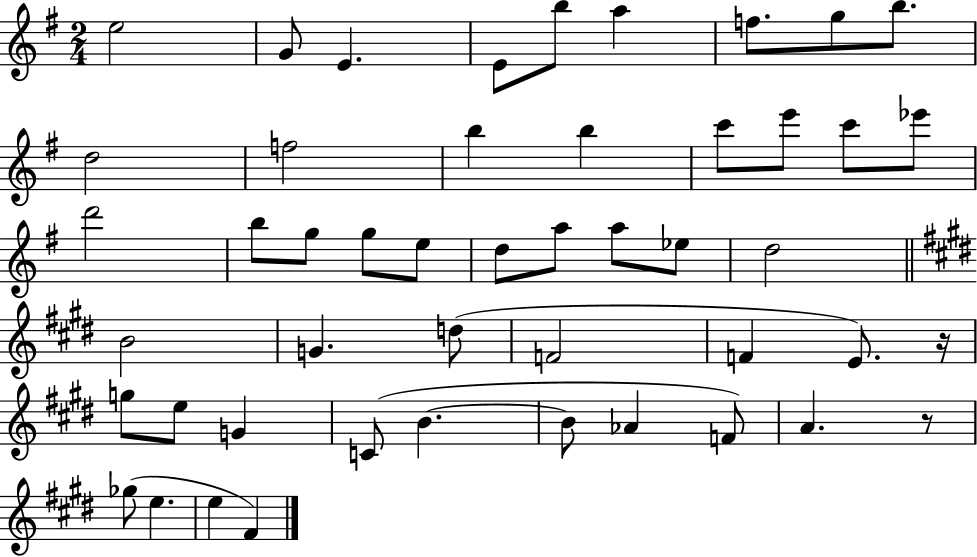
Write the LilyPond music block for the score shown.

{
  \clef treble
  \numericTimeSignature
  \time 2/4
  \key g \major
  e''2 | g'8 e'4. | e'8 b''8 a''4 | f''8. g''8 b''8. | \break d''2 | f''2 | b''4 b''4 | c'''8 e'''8 c'''8 ees'''8 | \break d'''2 | b''8 g''8 g''8 e''8 | d''8 a''8 a''8 ees''8 | d''2 | \break \bar "||" \break \key e \major b'2 | g'4. d''8( | f'2 | f'4 e'8.) r16 | \break g''8 e''8 g'4 | c'8( b'4.~ | b'8 aes'4 f'8) | a'4. r8 | \break ges''8( e''4. | e''4 fis'4) | \bar "|."
}